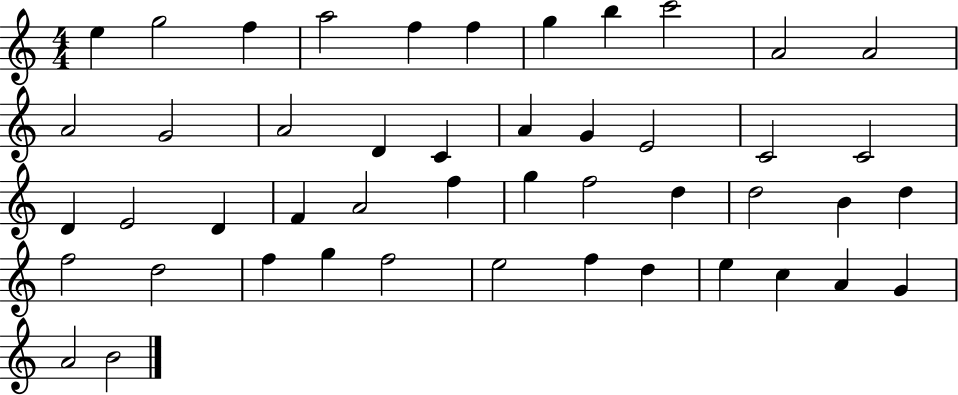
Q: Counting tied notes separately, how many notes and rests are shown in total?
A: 47